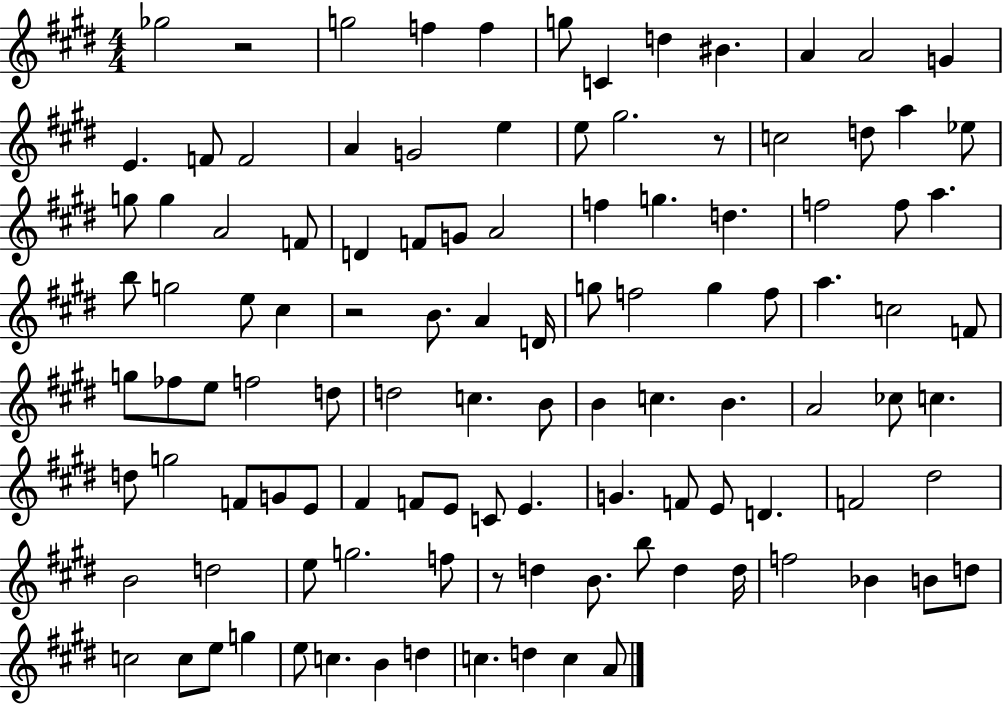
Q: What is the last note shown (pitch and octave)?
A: A4